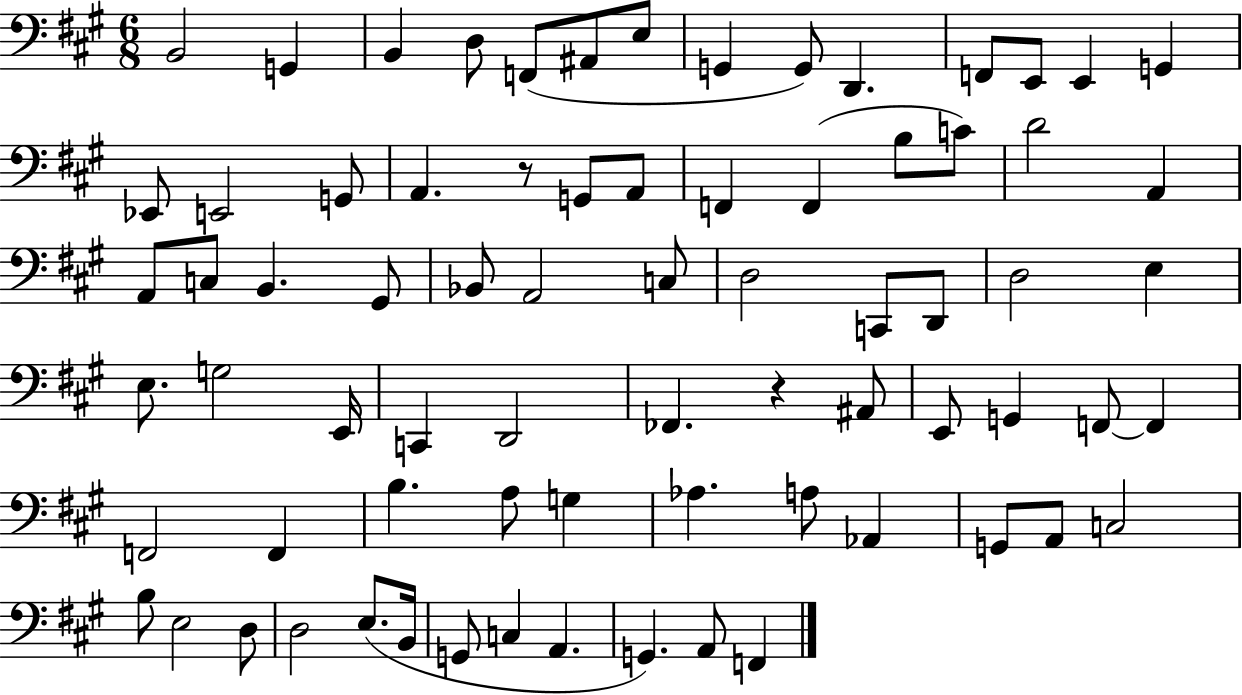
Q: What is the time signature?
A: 6/8